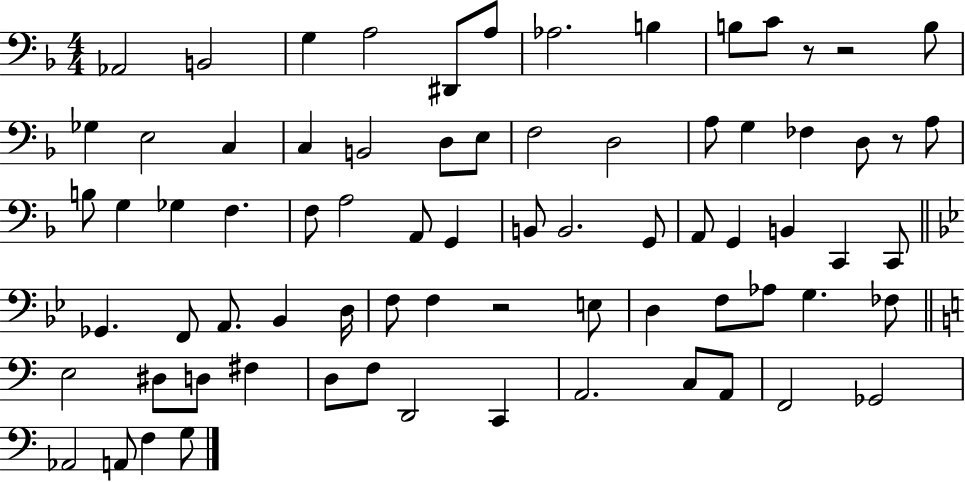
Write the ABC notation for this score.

X:1
T:
M:4/4
L:1/8
K:F clef=bass
_A,,4 =B,,4 | G,2 A,4 ^D,, A, | _A,6 =B,2 | =B, C z z4 =B, |
_G,2 E,4 C,2 | C,2 =B,,4 D, E, | F,4 D,4 | A, G,2 _F,2 D, z A, |
=B, G,2 _G,2 F,3 | F, A,4 A,, G,,2 | =B,, =B,,6 G,, | A,, G,,2 =B,,2 C,,2 C,, ||
K:Bb clef=bass
_G,,3 F,, A,,3/2 B,,2 D,/2 | F, F,2 z4 =E, | D,2 F, _A, G,3 _F, ||
K:Am clef=bass
E,4 ^D, =D, ^F,2 | D, F, D,,4 C,,2 | A,,6 C, A,, | F,,4 _G,,4 |
_A,,4 =A,, F,2 G, |]